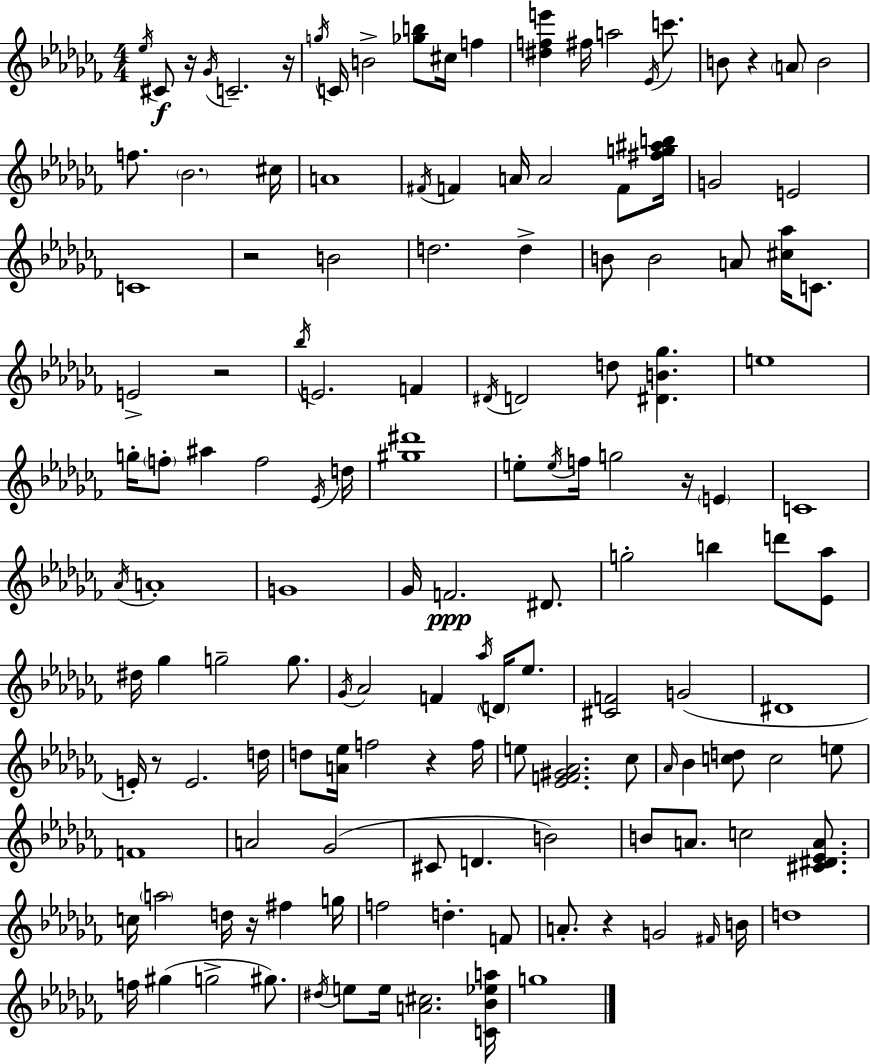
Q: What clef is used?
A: treble